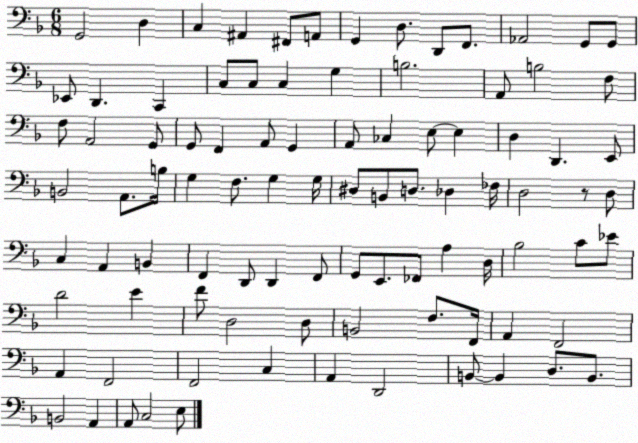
X:1
T:
M:6/8
L:1/8
K:F clef=bass
G,,4 D,2 | C,2 ^A,,2 ^F,, =A,, | G,,2 D,3/2 D,, F,,3/2 | _A,,4 G,, G,, |
_E,, D,,3 C,,2 | C, C, C,2 G,2 | =B,6 | A,, =B,4 F, |
F, A,,4 G,, | G,, F,,2 A,, G,,2 | A,, _C,2 E,- E,2 | D,2 D,,3 E,, |
=B,,4 A,,3/2 =B,/2 | G,2 F,3/2 G,2 G,/2 | ^D, =B,, =D,3/2 _D,2 _F,/2 | D,4 z D, |
C,2 A,,2 =B,,2 | F,,2 D,, D,,2 F,, | G,, E,,3/2 _F,, A,2 D,/2 | B,4 C _E |
D4 E2 | F D,4 D, | =B,,4 F,3/2 F,,/2 | A,,2 F,,4 |
A,,2 F,,4 | F,,4 C,2 | A,,2 D,,4 | =B,,- =B,,2 D,3/2 =B,,3/2 |
=B,,4 A,,2 | A,, C,4 E, |]